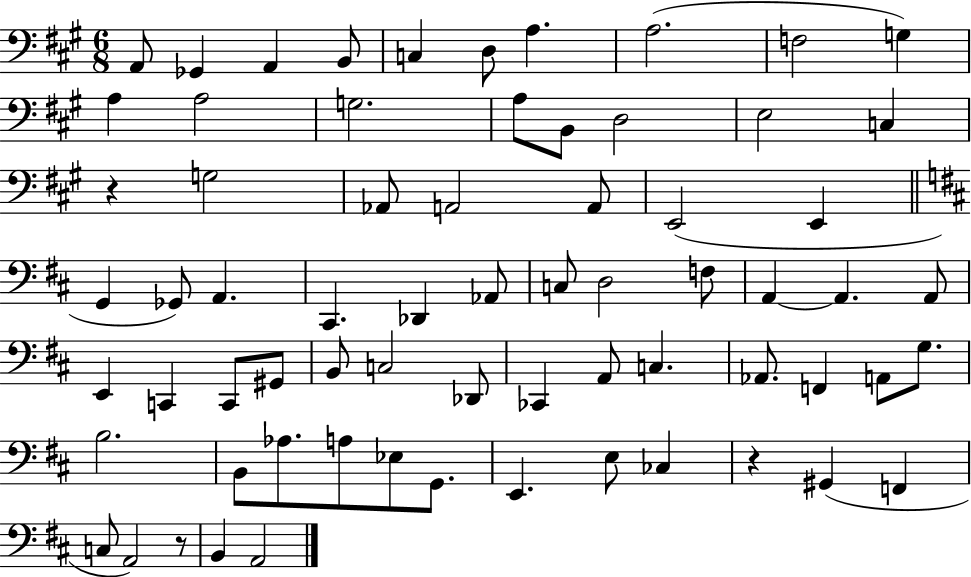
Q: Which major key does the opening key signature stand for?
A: A major